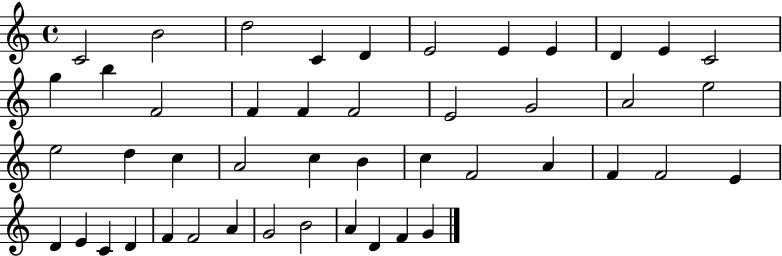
X:1
T:
M:C
L:1/8
K:C
C4 B4 | d4 C2 D2 | E4 E2 E2 | D2 E2 C4 |
g2 b2 F4 | F2 F2 F4 | E4 G4 | A4 e4 |
e4 d2 c2 | A4 c2 B2 | c2 F4 A2 | F2 F4 E2 |
D2 E2 C2 D2 | F2 F4 A2 | G4 B4 | A2 D2 F2 G2 |]